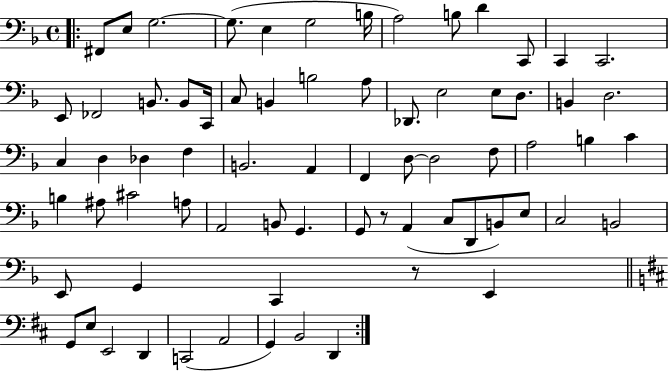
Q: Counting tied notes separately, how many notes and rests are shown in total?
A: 71